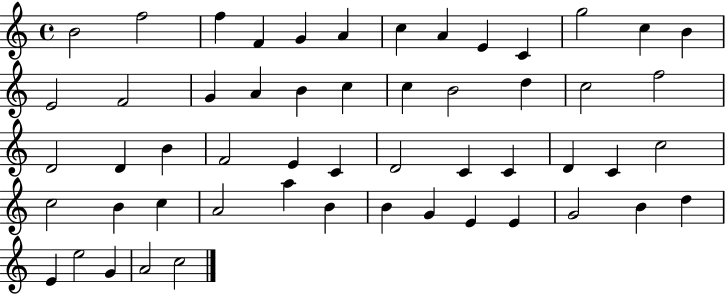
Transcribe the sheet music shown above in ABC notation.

X:1
T:
M:C
L:1/8
K:C
B4 f4 | f2 F2 G2 A2 | c2 A2 E2 C2 | g4 c2 B2 |
E4 F4 | G2 A2 B2 c2 | c2 B4 d2 | c4 f4 |
D4 D2 B2 | F4 E2 C2 | D4 C2 C2 | D2 C2 c4 |
c4 B2 c2 | A4 a2 B2 | B2 G2 E2 E2 | G4 B2 d2 |
E2 e4 G2 | A4 c4 |]